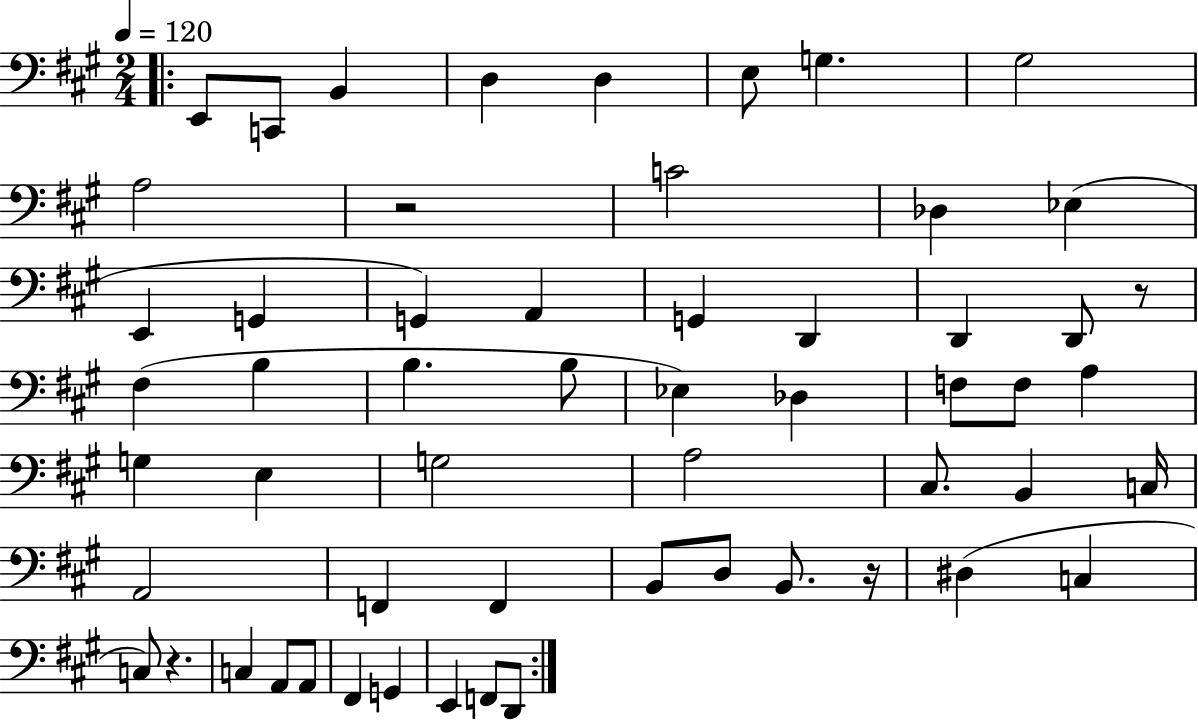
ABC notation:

X:1
T:
M:2/4
L:1/8
Q:1/4=120
K:A clef=bass
|: E,, =C,, B,,2 | D,2 D,2 | E, =G,3 | G,4 |
A,4 | z4 | =C4 | _D,2 (_E,2 |
E,,2 =G,,2 | =G,,2) A,,2 | =G,,2 D,,2 | D,,2 D,, z |
(F,2 B,2 | B,3 B, | _E,2) _D,2 | =F, =F, A,2 |
=G,2 E,2 | =G,4 | A,4 | C,3/2 B,,2 =C,/2 |
A,,4 | =F,,2 =F,,2 | B,, D, B,,3/2 z/2 | (^D,2 =C,2 |
=C,) z3 | =C,2 A,, A,, | F,,2 =G,,2 | E,,2 =F,, D,, :|